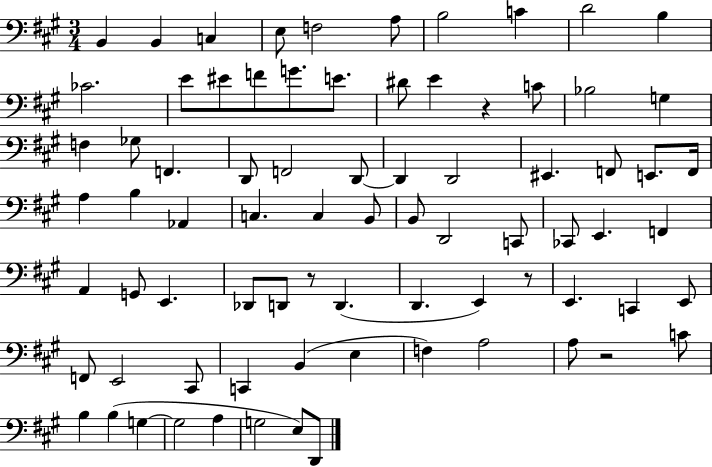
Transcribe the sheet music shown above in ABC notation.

X:1
T:
M:3/4
L:1/8
K:A clef=bass
B,,2 B,,2 =C,2 | E, =F,4 A, | B,4 =C2 | D4 B,2 |
_C6 | E ^E =F =G3/2 =E3/2 | ^D E2 z2 =C | _B,4 =G,2 |
=F,2 _G, =F,,3 | D,, =F,,4 D,,- | D,,2 D,,4 | ^E,,3 =F,, =E,,3/2 =F,,/2 |
A,2 B,2 _A,,2 | =C,3 =C,2 B,, | B,, D,,4 =C,, | _C,, E,,3 =F,,2 |
A,,2 =G,, E,,3 | _D,, =D,, z (=D,,3 | D,,3 E,,2) z | E,,3 =C,,2 E,, |
=F,, E,,4 C,, | =C,,2 (B,,2 E,2 | =F,2) A,4 | A, z4 =C |
B,2 (B,2 =G,2- | =G,4 A,2 | =G,4 E,) D,, |]